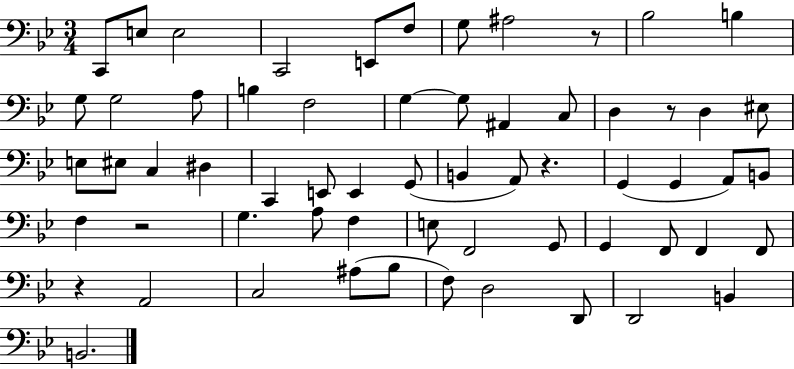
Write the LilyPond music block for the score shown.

{
  \clef bass
  \numericTimeSignature
  \time 3/4
  \key bes \major
  c,8 e8 e2 | c,2 e,8 f8 | g8 ais2 r8 | bes2 b4 | \break g8 g2 a8 | b4 f2 | g4~ g8 ais,4 c8 | d4 r8 d4 eis8 | \break e8 eis8 c4 dis4 | c,4 e,8 e,4 g,8( | b,4 a,8) r4. | g,4( g,4 a,8) b,8 | \break f4 r2 | g4. a8 f4 | e8 f,2 g,8 | g,4 f,8 f,4 f,8 | \break r4 a,2 | c2 ais8( bes8 | f8) d2 d,8 | d,2 b,4 | \break b,2. | \bar "|."
}